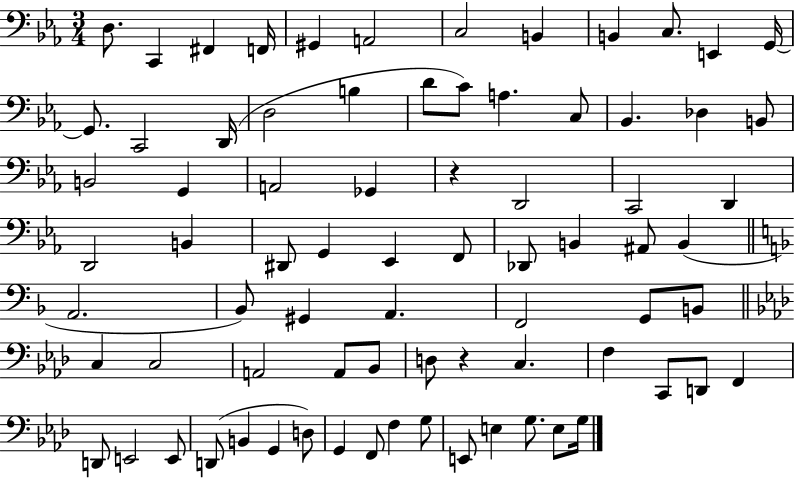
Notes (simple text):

D3/e. C2/q F#2/q F2/s G#2/q A2/h C3/h B2/q B2/q C3/e. E2/q G2/s G2/e. C2/h D2/s D3/h B3/q D4/e C4/e A3/q. C3/e Bb2/q. Db3/q B2/e B2/h G2/q A2/h Gb2/q R/q D2/h C2/h D2/q D2/h B2/q D#2/e G2/q Eb2/q F2/e Db2/e B2/q A#2/e B2/q A2/h. Bb2/e G#2/q A2/q. F2/h G2/e B2/e C3/q C3/h A2/h A2/e Bb2/e D3/e R/q C3/q. F3/q C2/e D2/e F2/q D2/e E2/h E2/e D2/e B2/q G2/q D3/e G2/q F2/e F3/q G3/e E2/e E3/q G3/e. E3/e G3/s